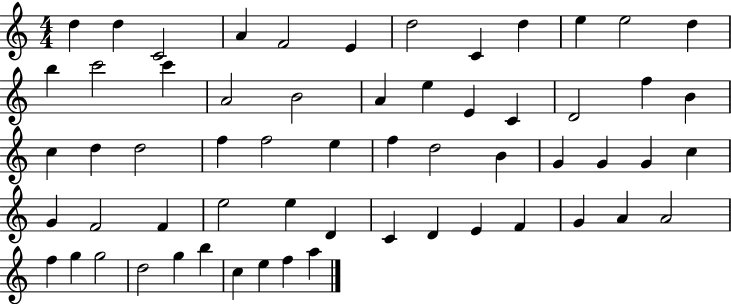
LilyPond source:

{
  \clef treble
  \numericTimeSignature
  \time 4/4
  \key c \major
  d''4 d''4 c'2 | a'4 f'2 e'4 | d''2 c'4 d''4 | e''4 e''2 d''4 | \break b''4 c'''2 c'''4 | a'2 b'2 | a'4 e''4 e'4 c'4 | d'2 f''4 b'4 | \break c''4 d''4 d''2 | f''4 f''2 e''4 | f''4 d''2 b'4 | g'4 g'4 g'4 c''4 | \break g'4 f'2 f'4 | e''2 e''4 d'4 | c'4 d'4 e'4 f'4 | g'4 a'4 a'2 | \break f''4 g''4 g''2 | d''2 g''4 b''4 | c''4 e''4 f''4 a''4 | \bar "|."
}